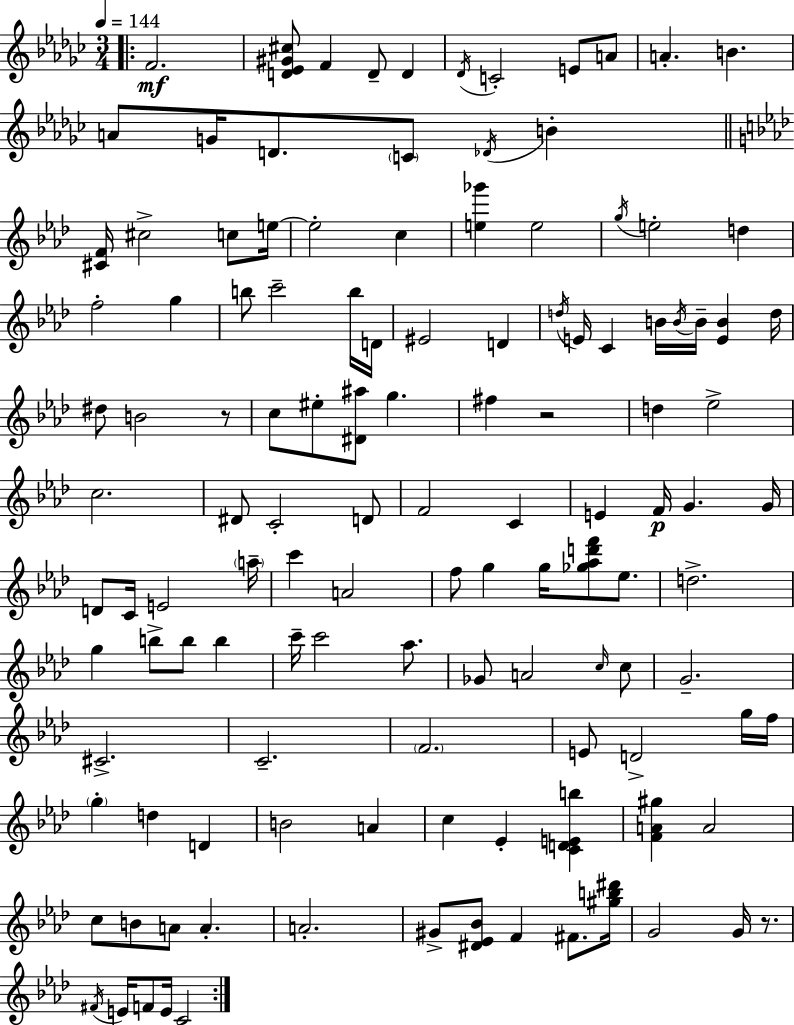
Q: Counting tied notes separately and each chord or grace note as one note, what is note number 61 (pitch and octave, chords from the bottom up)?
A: F4